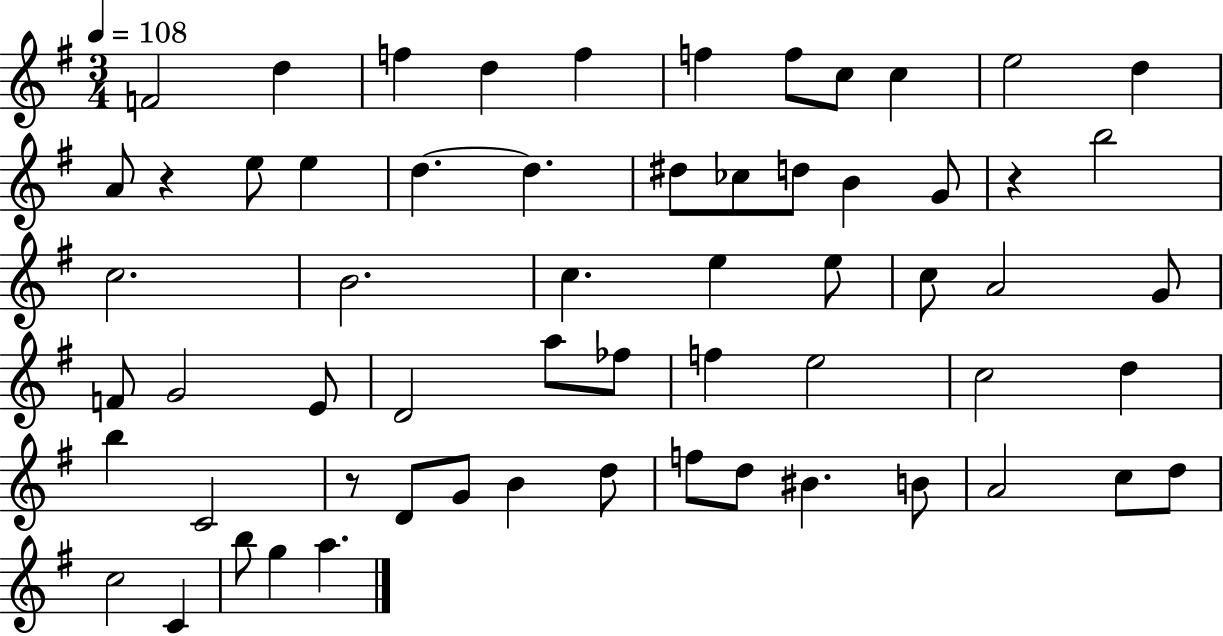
F4/h D5/q F5/q D5/q F5/q F5/q F5/e C5/e C5/q E5/h D5/q A4/e R/q E5/e E5/q D5/q. D5/q. D#5/e Cb5/e D5/e B4/q G4/e R/q B5/h C5/h. B4/h. C5/q. E5/q E5/e C5/e A4/h G4/e F4/e G4/h E4/e D4/h A5/e Fb5/e F5/q E5/h C5/h D5/q B5/q C4/h R/e D4/e G4/e B4/q D5/e F5/e D5/e B#4/q. B4/e A4/h C5/e D5/e C5/h C4/q B5/e G5/q A5/q.